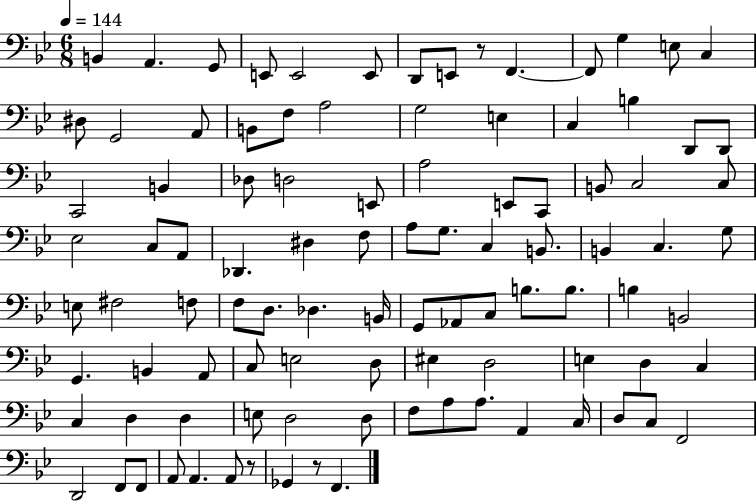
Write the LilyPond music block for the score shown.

{
  \clef bass
  \numericTimeSignature
  \time 6/8
  \key bes \major
  \tempo 4 = 144
  b,4 a,4. g,8 | e,8 e,2 e,8 | d,8 e,8 r8 f,4.~ | f,8 g4 e8 c4 | \break dis8 g,2 a,8 | b,8 f8 a2 | g2 e4 | c4 b4 d,8 d,8 | \break c,2 b,4 | des8 d2 e,8 | a2 e,8 c,8 | b,8 c2 c8 | \break ees2 c8 a,8 | des,4. dis4 f8 | a8 g8. c4 b,8. | b,4 c4. g8 | \break e8 fis2 f8 | f8 d8. des4. b,16 | g,8 aes,8 c8 b8. b8. | b4 b,2 | \break g,4. b,4 a,8 | c8 e2 d8 | eis4 d2 | e4 d4 c4 | \break c4 d4 d4 | e8 d2 d8 | f8 a8 a8. a,4 c16 | d8 c8 f,2 | \break d,2 f,8 f,8 | a,8 a,4. a,8 r8 | ges,4 r8 f,4. | \bar "|."
}